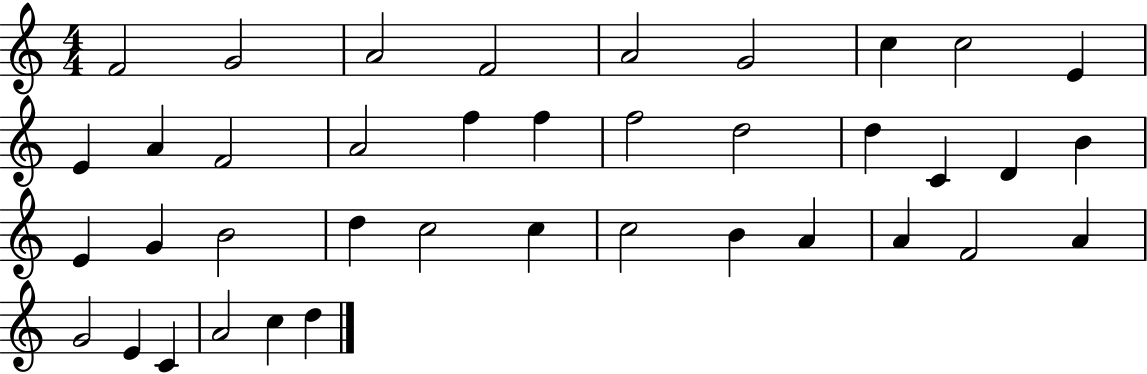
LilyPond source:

{
  \clef treble
  \numericTimeSignature
  \time 4/4
  \key c \major
  f'2 g'2 | a'2 f'2 | a'2 g'2 | c''4 c''2 e'4 | \break e'4 a'4 f'2 | a'2 f''4 f''4 | f''2 d''2 | d''4 c'4 d'4 b'4 | \break e'4 g'4 b'2 | d''4 c''2 c''4 | c''2 b'4 a'4 | a'4 f'2 a'4 | \break g'2 e'4 c'4 | a'2 c''4 d''4 | \bar "|."
}